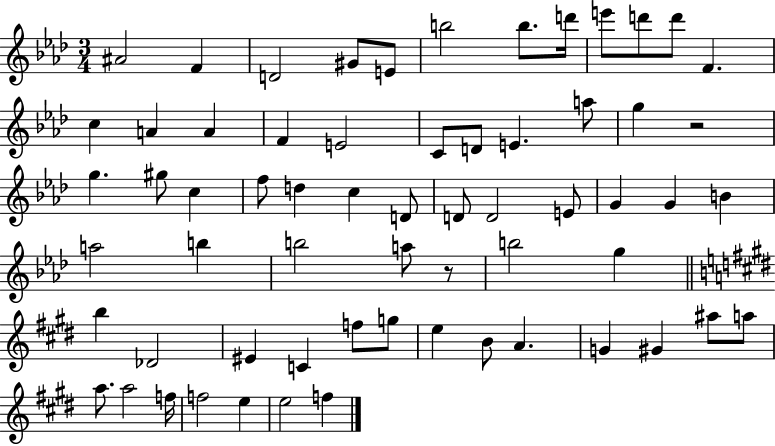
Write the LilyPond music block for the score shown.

{
  \clef treble
  \numericTimeSignature
  \time 3/4
  \key aes \major
  ais'2 f'4 | d'2 gis'8 e'8 | b''2 b''8. d'''16 | e'''8 d'''8 d'''8 f'4. | \break c''4 a'4 a'4 | f'4 e'2 | c'8 d'8 e'4. a''8 | g''4 r2 | \break g''4. gis''8 c''4 | f''8 d''4 c''4 d'8 | d'8 d'2 e'8 | g'4 g'4 b'4 | \break a''2 b''4 | b''2 a''8 r8 | b''2 g''4 | \bar "||" \break \key e \major b''4 des'2 | eis'4 c'4 f''8 g''8 | e''4 b'8 a'4. | g'4 gis'4 ais''8 a''8 | \break a''8. a''2 f''16 | f''2 e''4 | e''2 f''4 | \bar "|."
}